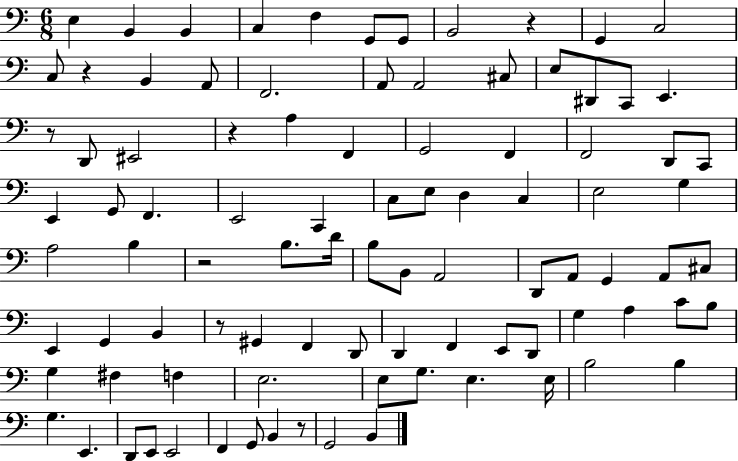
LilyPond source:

{
  \clef bass
  \numericTimeSignature
  \time 6/8
  \key c \major
  e4 b,4 b,4 | c4 f4 g,8 g,8 | b,2 r4 | g,4 c2 | \break c8 r4 b,4 a,8 | f,2. | a,8 a,2 cis8 | e8 dis,8 c,8 e,4. | \break r8 d,8 eis,2 | r4 a4 f,4 | g,2 f,4 | f,2 d,8 c,8 | \break e,4 g,8 f,4. | e,2 c,4 | c8 e8 d4 c4 | e2 g4 | \break a2 b4 | r2 b8. d'16 | b8 b,8 a,2 | d,8 a,8 g,4 a,8 cis8 | \break e,4 g,4 b,4 | r8 gis,4 f,4 d,8 | d,4 f,4 e,8 d,8 | g4 a4 c'8 b8 | \break g4 fis4 f4 | e2. | e8 g8. e4. e16 | b2 b4 | \break g4. e,4. | d,8 e,8 e,2 | f,4 g,8 b,4 r8 | g,2 b,4 | \break \bar "|."
}